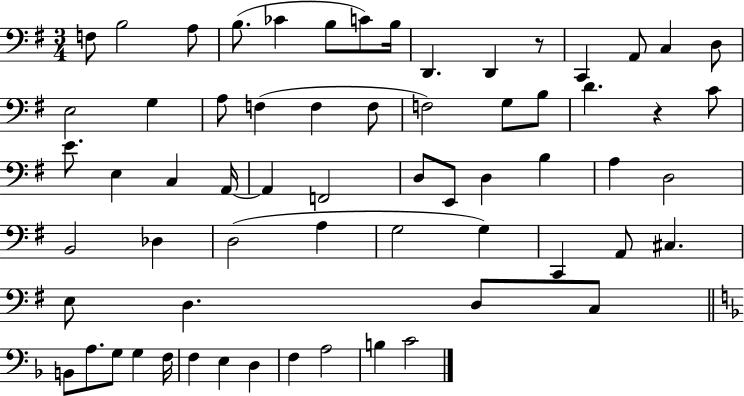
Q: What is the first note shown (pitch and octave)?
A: F3